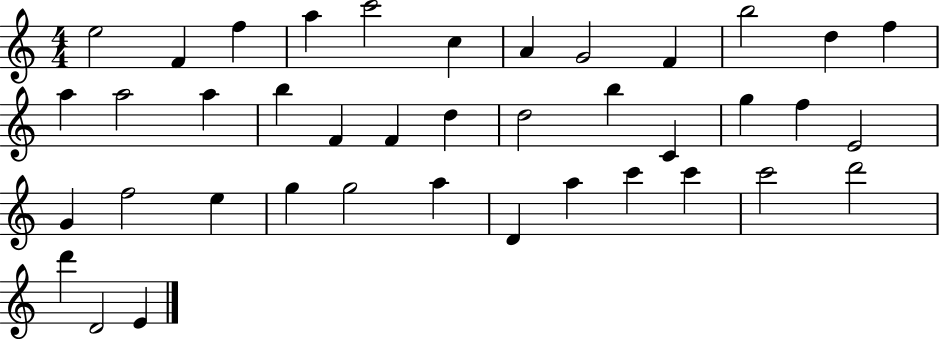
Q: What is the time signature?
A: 4/4